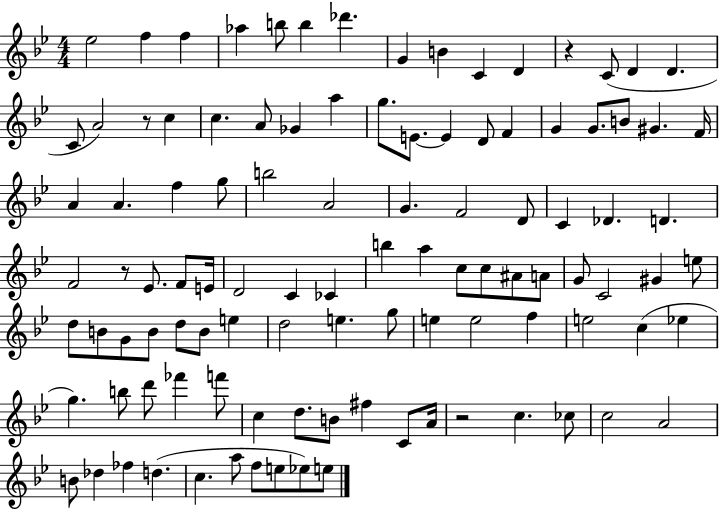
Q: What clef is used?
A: treble